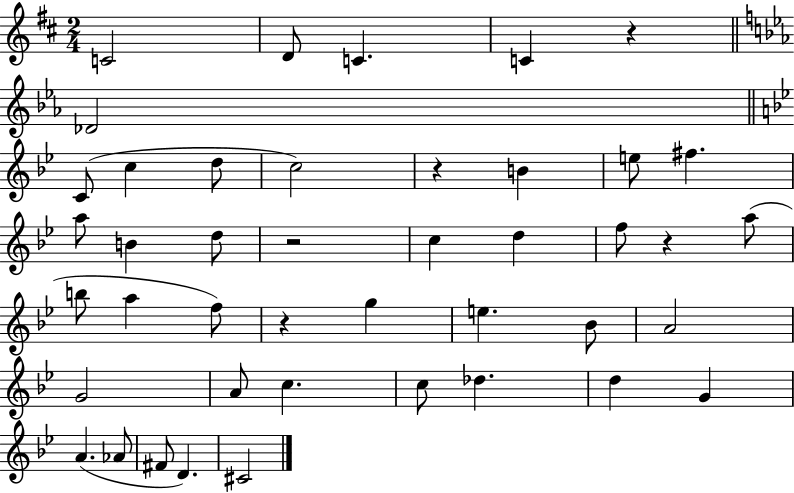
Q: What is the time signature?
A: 2/4